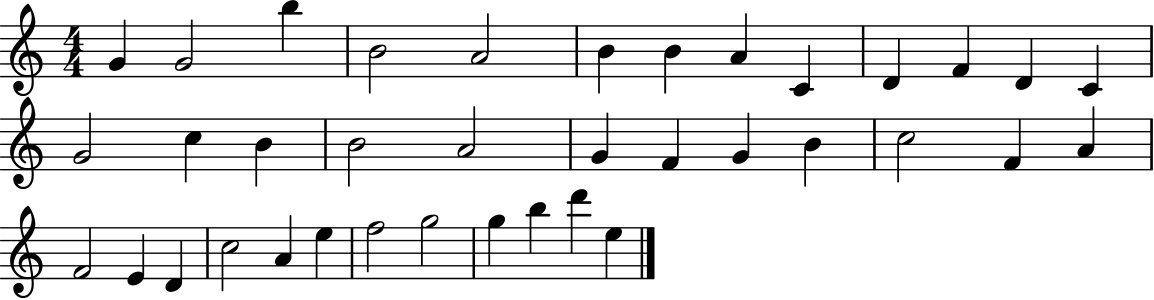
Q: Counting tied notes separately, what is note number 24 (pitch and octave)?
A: F4